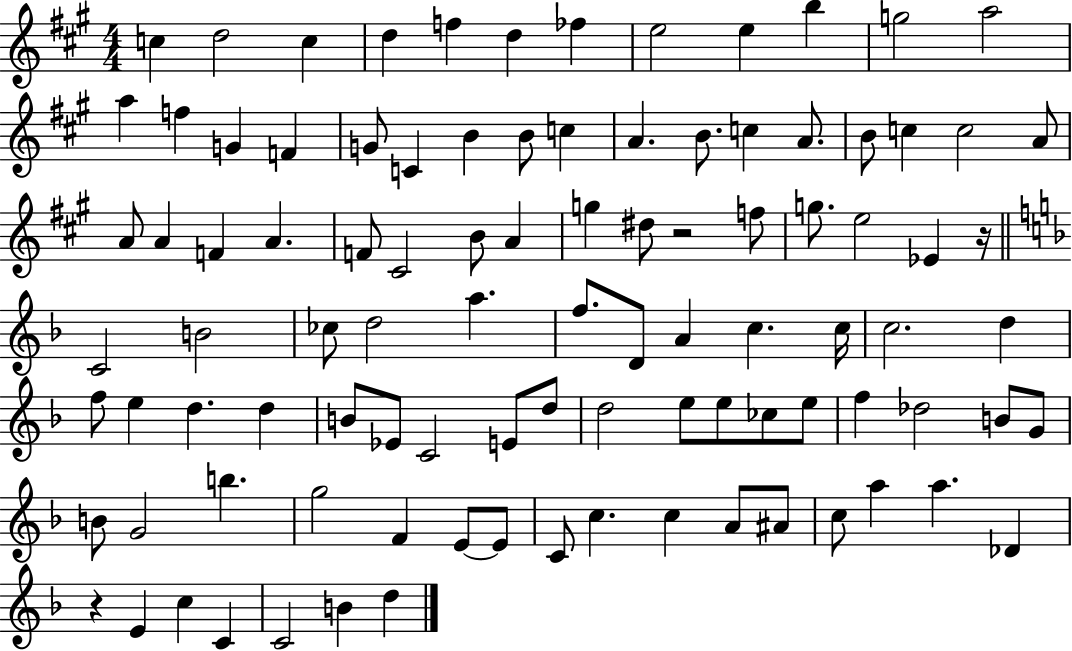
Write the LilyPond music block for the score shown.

{
  \clef treble
  \numericTimeSignature
  \time 4/4
  \key a \major
  c''4 d''2 c''4 | d''4 f''4 d''4 fes''4 | e''2 e''4 b''4 | g''2 a''2 | \break a''4 f''4 g'4 f'4 | g'8 c'4 b'4 b'8 c''4 | a'4. b'8. c''4 a'8. | b'8 c''4 c''2 a'8 | \break a'8 a'4 f'4 a'4. | f'8 cis'2 b'8 a'4 | g''4 dis''8 r2 f''8 | g''8. e''2 ees'4 r16 | \break \bar "||" \break \key d \minor c'2 b'2 | ces''8 d''2 a''4. | f''8. d'8 a'4 c''4. c''16 | c''2. d''4 | \break f''8 e''4 d''4. d''4 | b'8 ees'8 c'2 e'8 d''8 | d''2 e''8 e''8 ces''8 e''8 | f''4 des''2 b'8 g'8 | \break b'8 g'2 b''4. | g''2 f'4 e'8~ e'8 | c'8 c''4. c''4 a'8 ais'8 | c''8 a''4 a''4. des'4 | \break r4 e'4 c''4 c'4 | c'2 b'4 d''4 | \bar "|."
}